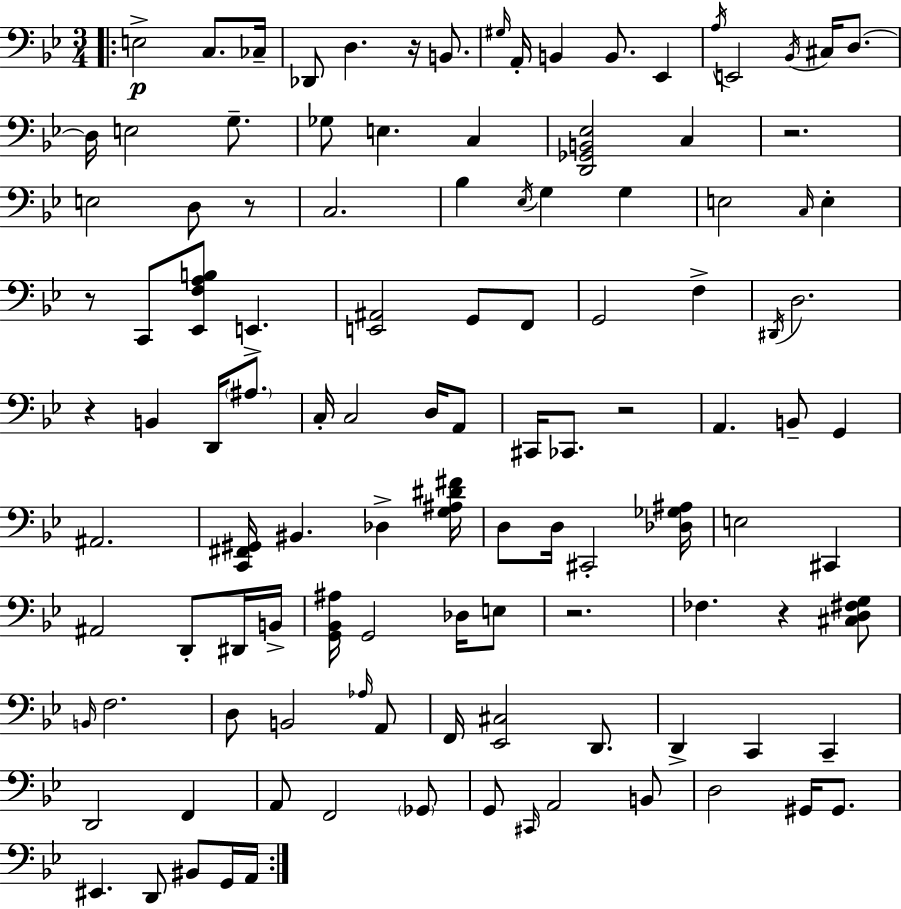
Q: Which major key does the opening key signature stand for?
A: Bb major